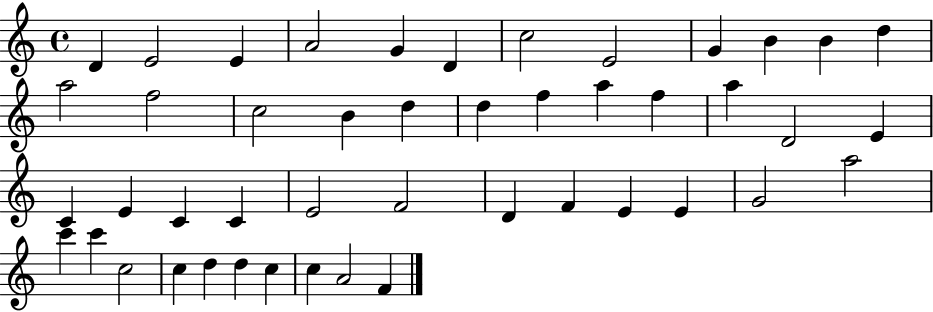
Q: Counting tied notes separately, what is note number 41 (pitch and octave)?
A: D5